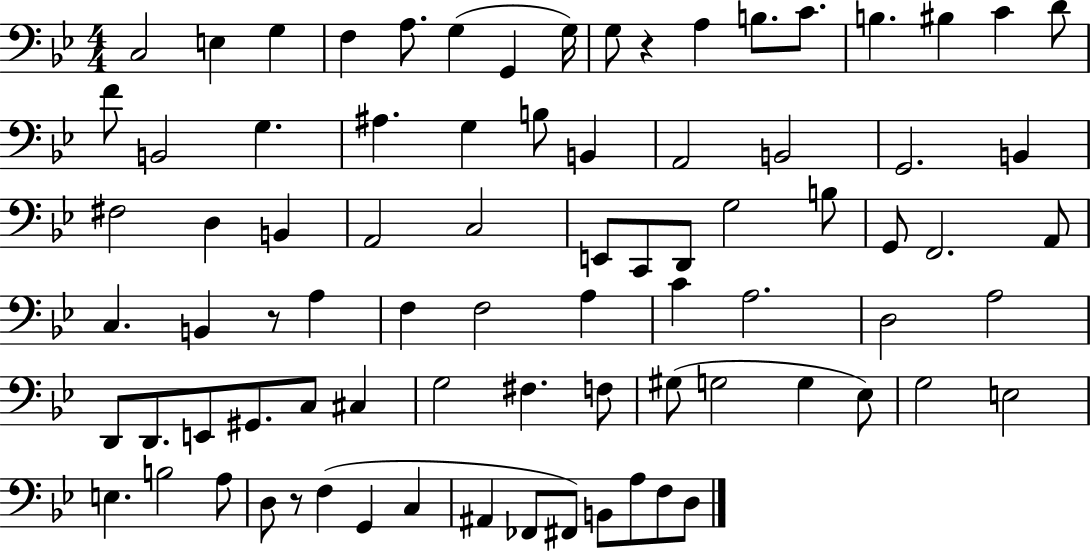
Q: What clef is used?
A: bass